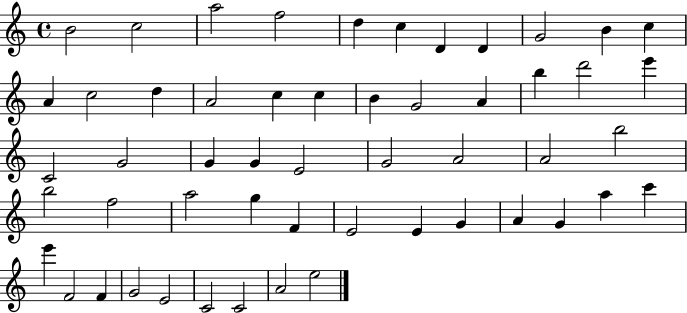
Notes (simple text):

B4/h C5/h A5/h F5/h D5/q C5/q D4/q D4/q G4/h B4/q C5/q A4/q C5/h D5/q A4/h C5/q C5/q B4/q G4/h A4/q B5/q D6/h E6/q C4/h G4/h G4/q G4/q E4/h G4/h A4/h A4/h B5/h B5/h F5/h A5/h G5/q F4/q E4/h E4/q G4/q A4/q G4/q A5/q C6/q E6/q F4/h F4/q G4/h E4/h C4/h C4/h A4/h E5/h